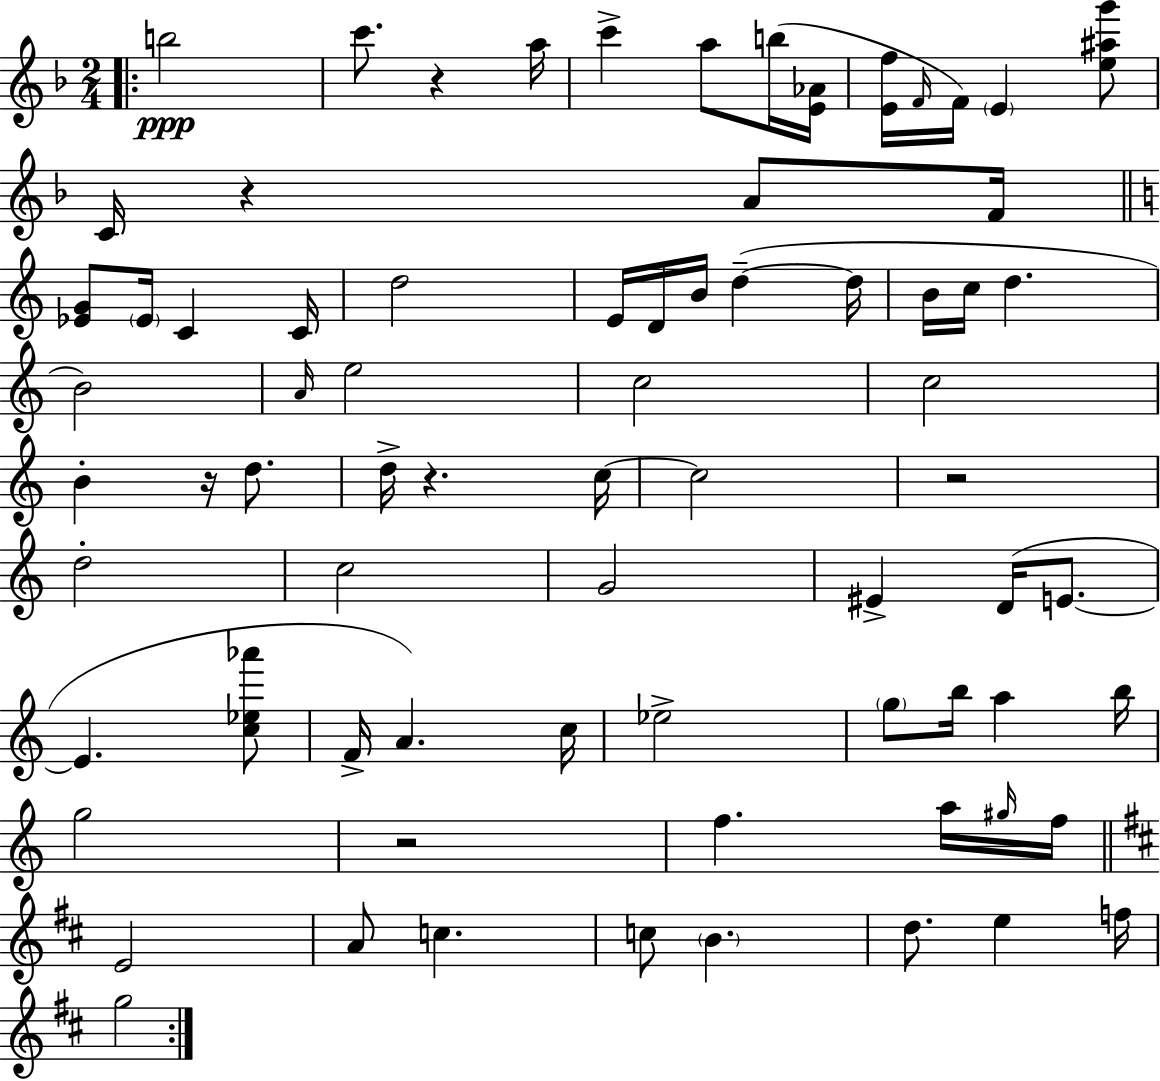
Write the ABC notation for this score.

X:1
T:
M:2/4
L:1/8
K:Dm
|: !ppp!=b4 | c'3/2 z2 a/2 | !accent!c'2 a (=b/2 [E_A]/2 | [Ef]/2 {F/2} F/2) E2 [e^ag'] |
C/2 z2 A F/2 ||
K:C
[_EG] _E/2 C2 C/2 | d4 | E/2 D/2 B/2 (!tenuto!d2- d/2 | B/2 c/2 d3 |
B4) | {A/2} e4 | c4 | c4 |
.B2 z/2 d3/2 | !accent!d/2 z3 c/2- | c4 | z4 |
.d4 | c4 | G4 | !accent!^E2 (D/2 =E3/2- |
E3 [c_e_a'] | !accent!F/2 A3) c/2 | !accent!_e4 | g b/2 a2 b/2 |
g4 | z4 | f3 a/2 {^g/2} f/2 ||
K:D
E4 | A =c3 | =c B3 | d3/2 e2 =f/2 |
g4 :|